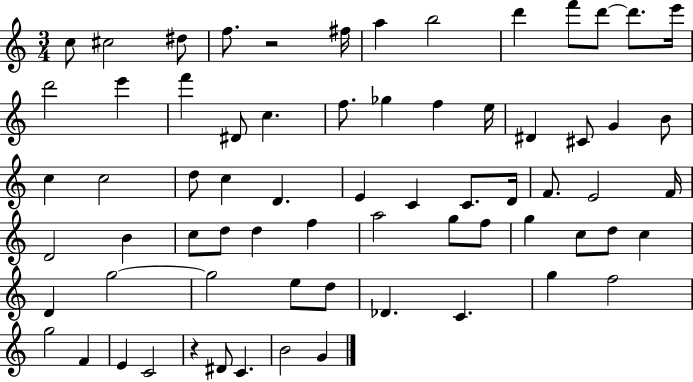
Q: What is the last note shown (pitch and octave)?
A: G4